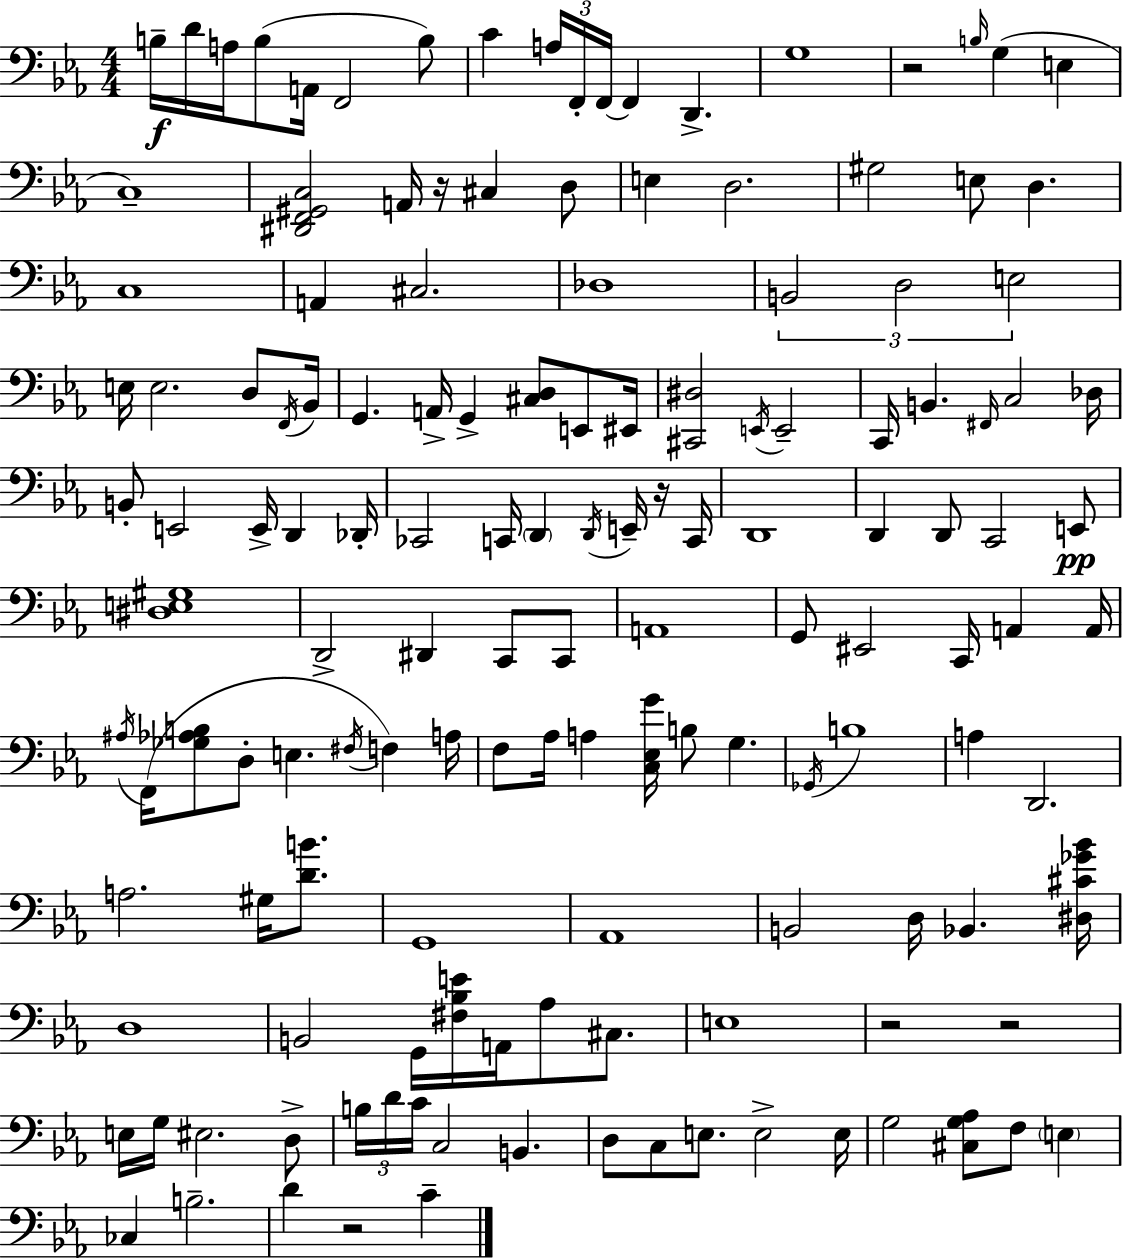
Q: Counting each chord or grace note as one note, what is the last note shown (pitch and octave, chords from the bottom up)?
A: C4